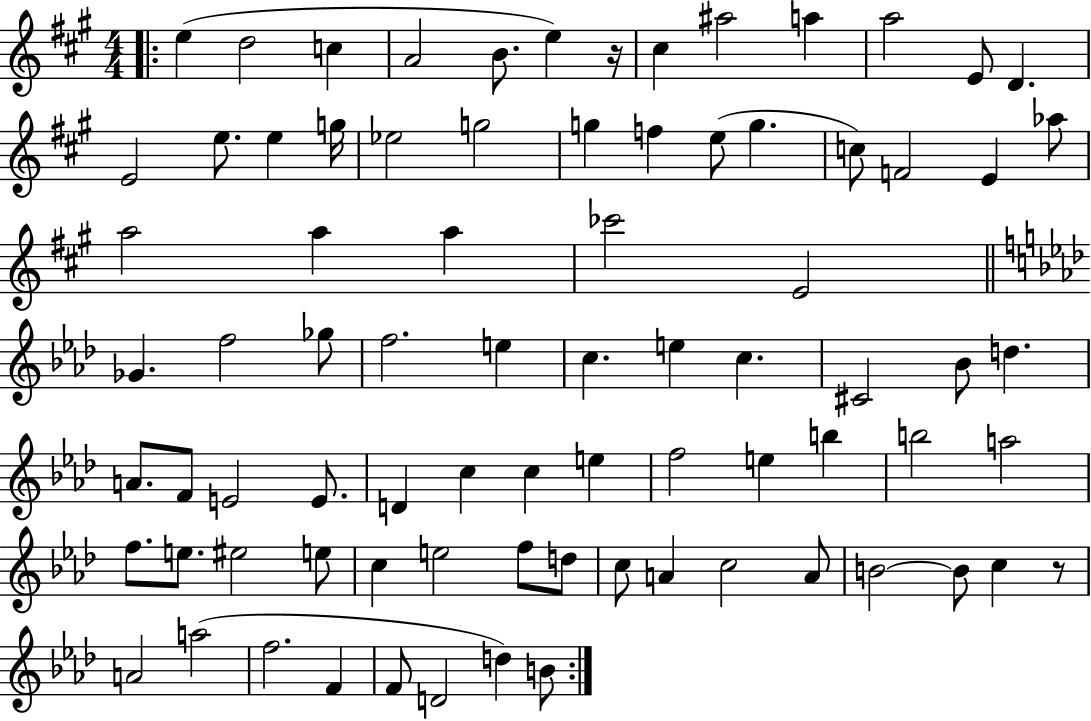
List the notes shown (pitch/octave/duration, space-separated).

E5/q D5/h C5/q A4/h B4/e. E5/q R/s C#5/q A#5/h A5/q A5/h E4/e D4/q. E4/h E5/e. E5/q G5/s Eb5/h G5/h G5/q F5/q E5/e G5/q. C5/e F4/h E4/q Ab5/e A5/h A5/q A5/q Cb6/h E4/h Gb4/q. F5/h Gb5/e F5/h. E5/q C5/q. E5/q C5/q. C#4/h Bb4/e D5/q. A4/e. F4/e E4/h E4/e. D4/q C5/q C5/q E5/q F5/h E5/q B5/q B5/h A5/h F5/e. E5/e. E#5/h E5/e C5/q E5/h F5/e D5/e C5/e A4/q C5/h A4/e B4/h B4/e C5/q R/e A4/h A5/h F5/h. F4/q F4/e D4/h D5/q B4/e